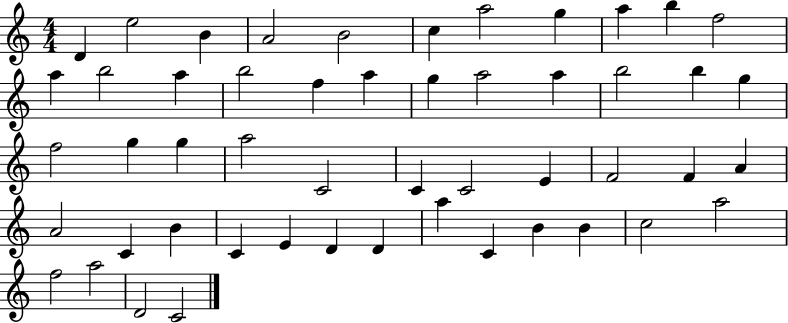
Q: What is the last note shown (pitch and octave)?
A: C4